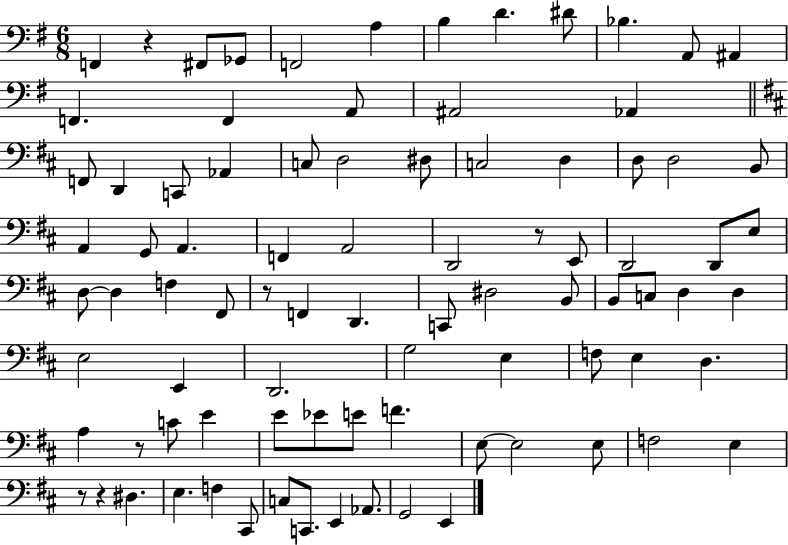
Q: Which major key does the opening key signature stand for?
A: G major